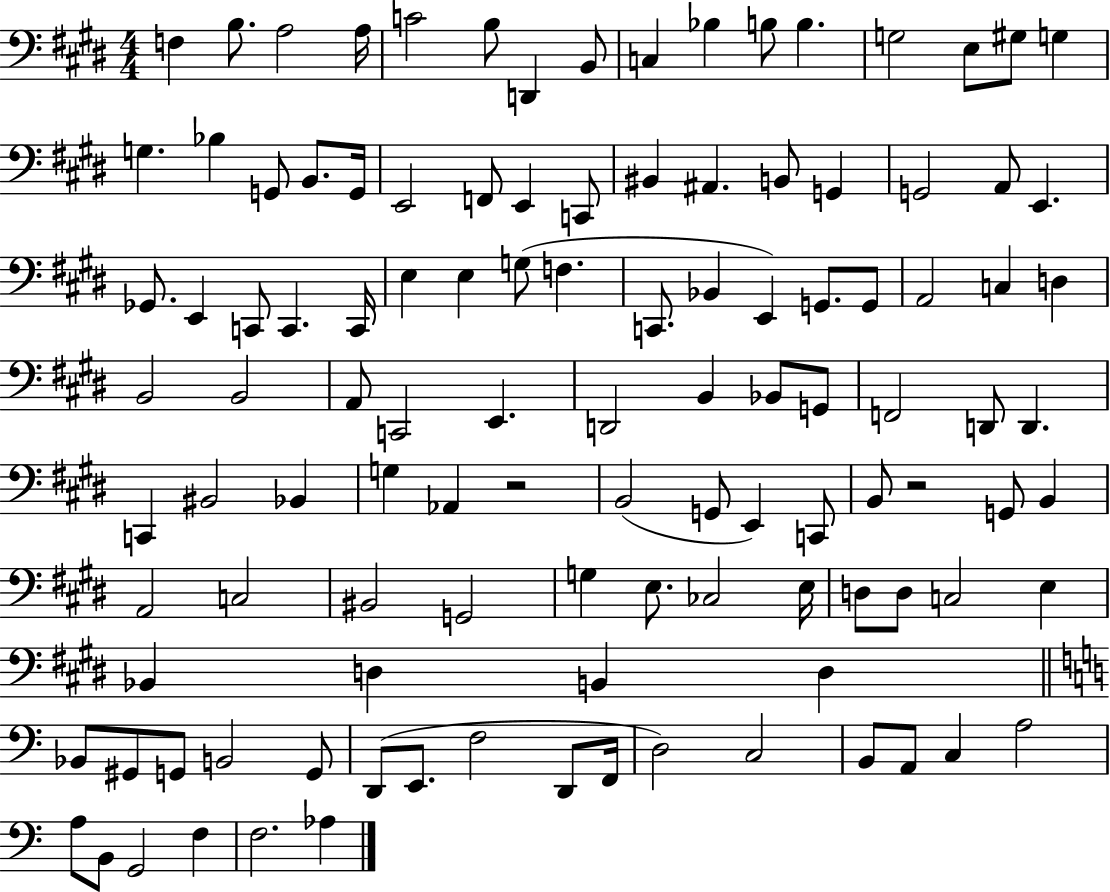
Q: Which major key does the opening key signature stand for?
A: E major